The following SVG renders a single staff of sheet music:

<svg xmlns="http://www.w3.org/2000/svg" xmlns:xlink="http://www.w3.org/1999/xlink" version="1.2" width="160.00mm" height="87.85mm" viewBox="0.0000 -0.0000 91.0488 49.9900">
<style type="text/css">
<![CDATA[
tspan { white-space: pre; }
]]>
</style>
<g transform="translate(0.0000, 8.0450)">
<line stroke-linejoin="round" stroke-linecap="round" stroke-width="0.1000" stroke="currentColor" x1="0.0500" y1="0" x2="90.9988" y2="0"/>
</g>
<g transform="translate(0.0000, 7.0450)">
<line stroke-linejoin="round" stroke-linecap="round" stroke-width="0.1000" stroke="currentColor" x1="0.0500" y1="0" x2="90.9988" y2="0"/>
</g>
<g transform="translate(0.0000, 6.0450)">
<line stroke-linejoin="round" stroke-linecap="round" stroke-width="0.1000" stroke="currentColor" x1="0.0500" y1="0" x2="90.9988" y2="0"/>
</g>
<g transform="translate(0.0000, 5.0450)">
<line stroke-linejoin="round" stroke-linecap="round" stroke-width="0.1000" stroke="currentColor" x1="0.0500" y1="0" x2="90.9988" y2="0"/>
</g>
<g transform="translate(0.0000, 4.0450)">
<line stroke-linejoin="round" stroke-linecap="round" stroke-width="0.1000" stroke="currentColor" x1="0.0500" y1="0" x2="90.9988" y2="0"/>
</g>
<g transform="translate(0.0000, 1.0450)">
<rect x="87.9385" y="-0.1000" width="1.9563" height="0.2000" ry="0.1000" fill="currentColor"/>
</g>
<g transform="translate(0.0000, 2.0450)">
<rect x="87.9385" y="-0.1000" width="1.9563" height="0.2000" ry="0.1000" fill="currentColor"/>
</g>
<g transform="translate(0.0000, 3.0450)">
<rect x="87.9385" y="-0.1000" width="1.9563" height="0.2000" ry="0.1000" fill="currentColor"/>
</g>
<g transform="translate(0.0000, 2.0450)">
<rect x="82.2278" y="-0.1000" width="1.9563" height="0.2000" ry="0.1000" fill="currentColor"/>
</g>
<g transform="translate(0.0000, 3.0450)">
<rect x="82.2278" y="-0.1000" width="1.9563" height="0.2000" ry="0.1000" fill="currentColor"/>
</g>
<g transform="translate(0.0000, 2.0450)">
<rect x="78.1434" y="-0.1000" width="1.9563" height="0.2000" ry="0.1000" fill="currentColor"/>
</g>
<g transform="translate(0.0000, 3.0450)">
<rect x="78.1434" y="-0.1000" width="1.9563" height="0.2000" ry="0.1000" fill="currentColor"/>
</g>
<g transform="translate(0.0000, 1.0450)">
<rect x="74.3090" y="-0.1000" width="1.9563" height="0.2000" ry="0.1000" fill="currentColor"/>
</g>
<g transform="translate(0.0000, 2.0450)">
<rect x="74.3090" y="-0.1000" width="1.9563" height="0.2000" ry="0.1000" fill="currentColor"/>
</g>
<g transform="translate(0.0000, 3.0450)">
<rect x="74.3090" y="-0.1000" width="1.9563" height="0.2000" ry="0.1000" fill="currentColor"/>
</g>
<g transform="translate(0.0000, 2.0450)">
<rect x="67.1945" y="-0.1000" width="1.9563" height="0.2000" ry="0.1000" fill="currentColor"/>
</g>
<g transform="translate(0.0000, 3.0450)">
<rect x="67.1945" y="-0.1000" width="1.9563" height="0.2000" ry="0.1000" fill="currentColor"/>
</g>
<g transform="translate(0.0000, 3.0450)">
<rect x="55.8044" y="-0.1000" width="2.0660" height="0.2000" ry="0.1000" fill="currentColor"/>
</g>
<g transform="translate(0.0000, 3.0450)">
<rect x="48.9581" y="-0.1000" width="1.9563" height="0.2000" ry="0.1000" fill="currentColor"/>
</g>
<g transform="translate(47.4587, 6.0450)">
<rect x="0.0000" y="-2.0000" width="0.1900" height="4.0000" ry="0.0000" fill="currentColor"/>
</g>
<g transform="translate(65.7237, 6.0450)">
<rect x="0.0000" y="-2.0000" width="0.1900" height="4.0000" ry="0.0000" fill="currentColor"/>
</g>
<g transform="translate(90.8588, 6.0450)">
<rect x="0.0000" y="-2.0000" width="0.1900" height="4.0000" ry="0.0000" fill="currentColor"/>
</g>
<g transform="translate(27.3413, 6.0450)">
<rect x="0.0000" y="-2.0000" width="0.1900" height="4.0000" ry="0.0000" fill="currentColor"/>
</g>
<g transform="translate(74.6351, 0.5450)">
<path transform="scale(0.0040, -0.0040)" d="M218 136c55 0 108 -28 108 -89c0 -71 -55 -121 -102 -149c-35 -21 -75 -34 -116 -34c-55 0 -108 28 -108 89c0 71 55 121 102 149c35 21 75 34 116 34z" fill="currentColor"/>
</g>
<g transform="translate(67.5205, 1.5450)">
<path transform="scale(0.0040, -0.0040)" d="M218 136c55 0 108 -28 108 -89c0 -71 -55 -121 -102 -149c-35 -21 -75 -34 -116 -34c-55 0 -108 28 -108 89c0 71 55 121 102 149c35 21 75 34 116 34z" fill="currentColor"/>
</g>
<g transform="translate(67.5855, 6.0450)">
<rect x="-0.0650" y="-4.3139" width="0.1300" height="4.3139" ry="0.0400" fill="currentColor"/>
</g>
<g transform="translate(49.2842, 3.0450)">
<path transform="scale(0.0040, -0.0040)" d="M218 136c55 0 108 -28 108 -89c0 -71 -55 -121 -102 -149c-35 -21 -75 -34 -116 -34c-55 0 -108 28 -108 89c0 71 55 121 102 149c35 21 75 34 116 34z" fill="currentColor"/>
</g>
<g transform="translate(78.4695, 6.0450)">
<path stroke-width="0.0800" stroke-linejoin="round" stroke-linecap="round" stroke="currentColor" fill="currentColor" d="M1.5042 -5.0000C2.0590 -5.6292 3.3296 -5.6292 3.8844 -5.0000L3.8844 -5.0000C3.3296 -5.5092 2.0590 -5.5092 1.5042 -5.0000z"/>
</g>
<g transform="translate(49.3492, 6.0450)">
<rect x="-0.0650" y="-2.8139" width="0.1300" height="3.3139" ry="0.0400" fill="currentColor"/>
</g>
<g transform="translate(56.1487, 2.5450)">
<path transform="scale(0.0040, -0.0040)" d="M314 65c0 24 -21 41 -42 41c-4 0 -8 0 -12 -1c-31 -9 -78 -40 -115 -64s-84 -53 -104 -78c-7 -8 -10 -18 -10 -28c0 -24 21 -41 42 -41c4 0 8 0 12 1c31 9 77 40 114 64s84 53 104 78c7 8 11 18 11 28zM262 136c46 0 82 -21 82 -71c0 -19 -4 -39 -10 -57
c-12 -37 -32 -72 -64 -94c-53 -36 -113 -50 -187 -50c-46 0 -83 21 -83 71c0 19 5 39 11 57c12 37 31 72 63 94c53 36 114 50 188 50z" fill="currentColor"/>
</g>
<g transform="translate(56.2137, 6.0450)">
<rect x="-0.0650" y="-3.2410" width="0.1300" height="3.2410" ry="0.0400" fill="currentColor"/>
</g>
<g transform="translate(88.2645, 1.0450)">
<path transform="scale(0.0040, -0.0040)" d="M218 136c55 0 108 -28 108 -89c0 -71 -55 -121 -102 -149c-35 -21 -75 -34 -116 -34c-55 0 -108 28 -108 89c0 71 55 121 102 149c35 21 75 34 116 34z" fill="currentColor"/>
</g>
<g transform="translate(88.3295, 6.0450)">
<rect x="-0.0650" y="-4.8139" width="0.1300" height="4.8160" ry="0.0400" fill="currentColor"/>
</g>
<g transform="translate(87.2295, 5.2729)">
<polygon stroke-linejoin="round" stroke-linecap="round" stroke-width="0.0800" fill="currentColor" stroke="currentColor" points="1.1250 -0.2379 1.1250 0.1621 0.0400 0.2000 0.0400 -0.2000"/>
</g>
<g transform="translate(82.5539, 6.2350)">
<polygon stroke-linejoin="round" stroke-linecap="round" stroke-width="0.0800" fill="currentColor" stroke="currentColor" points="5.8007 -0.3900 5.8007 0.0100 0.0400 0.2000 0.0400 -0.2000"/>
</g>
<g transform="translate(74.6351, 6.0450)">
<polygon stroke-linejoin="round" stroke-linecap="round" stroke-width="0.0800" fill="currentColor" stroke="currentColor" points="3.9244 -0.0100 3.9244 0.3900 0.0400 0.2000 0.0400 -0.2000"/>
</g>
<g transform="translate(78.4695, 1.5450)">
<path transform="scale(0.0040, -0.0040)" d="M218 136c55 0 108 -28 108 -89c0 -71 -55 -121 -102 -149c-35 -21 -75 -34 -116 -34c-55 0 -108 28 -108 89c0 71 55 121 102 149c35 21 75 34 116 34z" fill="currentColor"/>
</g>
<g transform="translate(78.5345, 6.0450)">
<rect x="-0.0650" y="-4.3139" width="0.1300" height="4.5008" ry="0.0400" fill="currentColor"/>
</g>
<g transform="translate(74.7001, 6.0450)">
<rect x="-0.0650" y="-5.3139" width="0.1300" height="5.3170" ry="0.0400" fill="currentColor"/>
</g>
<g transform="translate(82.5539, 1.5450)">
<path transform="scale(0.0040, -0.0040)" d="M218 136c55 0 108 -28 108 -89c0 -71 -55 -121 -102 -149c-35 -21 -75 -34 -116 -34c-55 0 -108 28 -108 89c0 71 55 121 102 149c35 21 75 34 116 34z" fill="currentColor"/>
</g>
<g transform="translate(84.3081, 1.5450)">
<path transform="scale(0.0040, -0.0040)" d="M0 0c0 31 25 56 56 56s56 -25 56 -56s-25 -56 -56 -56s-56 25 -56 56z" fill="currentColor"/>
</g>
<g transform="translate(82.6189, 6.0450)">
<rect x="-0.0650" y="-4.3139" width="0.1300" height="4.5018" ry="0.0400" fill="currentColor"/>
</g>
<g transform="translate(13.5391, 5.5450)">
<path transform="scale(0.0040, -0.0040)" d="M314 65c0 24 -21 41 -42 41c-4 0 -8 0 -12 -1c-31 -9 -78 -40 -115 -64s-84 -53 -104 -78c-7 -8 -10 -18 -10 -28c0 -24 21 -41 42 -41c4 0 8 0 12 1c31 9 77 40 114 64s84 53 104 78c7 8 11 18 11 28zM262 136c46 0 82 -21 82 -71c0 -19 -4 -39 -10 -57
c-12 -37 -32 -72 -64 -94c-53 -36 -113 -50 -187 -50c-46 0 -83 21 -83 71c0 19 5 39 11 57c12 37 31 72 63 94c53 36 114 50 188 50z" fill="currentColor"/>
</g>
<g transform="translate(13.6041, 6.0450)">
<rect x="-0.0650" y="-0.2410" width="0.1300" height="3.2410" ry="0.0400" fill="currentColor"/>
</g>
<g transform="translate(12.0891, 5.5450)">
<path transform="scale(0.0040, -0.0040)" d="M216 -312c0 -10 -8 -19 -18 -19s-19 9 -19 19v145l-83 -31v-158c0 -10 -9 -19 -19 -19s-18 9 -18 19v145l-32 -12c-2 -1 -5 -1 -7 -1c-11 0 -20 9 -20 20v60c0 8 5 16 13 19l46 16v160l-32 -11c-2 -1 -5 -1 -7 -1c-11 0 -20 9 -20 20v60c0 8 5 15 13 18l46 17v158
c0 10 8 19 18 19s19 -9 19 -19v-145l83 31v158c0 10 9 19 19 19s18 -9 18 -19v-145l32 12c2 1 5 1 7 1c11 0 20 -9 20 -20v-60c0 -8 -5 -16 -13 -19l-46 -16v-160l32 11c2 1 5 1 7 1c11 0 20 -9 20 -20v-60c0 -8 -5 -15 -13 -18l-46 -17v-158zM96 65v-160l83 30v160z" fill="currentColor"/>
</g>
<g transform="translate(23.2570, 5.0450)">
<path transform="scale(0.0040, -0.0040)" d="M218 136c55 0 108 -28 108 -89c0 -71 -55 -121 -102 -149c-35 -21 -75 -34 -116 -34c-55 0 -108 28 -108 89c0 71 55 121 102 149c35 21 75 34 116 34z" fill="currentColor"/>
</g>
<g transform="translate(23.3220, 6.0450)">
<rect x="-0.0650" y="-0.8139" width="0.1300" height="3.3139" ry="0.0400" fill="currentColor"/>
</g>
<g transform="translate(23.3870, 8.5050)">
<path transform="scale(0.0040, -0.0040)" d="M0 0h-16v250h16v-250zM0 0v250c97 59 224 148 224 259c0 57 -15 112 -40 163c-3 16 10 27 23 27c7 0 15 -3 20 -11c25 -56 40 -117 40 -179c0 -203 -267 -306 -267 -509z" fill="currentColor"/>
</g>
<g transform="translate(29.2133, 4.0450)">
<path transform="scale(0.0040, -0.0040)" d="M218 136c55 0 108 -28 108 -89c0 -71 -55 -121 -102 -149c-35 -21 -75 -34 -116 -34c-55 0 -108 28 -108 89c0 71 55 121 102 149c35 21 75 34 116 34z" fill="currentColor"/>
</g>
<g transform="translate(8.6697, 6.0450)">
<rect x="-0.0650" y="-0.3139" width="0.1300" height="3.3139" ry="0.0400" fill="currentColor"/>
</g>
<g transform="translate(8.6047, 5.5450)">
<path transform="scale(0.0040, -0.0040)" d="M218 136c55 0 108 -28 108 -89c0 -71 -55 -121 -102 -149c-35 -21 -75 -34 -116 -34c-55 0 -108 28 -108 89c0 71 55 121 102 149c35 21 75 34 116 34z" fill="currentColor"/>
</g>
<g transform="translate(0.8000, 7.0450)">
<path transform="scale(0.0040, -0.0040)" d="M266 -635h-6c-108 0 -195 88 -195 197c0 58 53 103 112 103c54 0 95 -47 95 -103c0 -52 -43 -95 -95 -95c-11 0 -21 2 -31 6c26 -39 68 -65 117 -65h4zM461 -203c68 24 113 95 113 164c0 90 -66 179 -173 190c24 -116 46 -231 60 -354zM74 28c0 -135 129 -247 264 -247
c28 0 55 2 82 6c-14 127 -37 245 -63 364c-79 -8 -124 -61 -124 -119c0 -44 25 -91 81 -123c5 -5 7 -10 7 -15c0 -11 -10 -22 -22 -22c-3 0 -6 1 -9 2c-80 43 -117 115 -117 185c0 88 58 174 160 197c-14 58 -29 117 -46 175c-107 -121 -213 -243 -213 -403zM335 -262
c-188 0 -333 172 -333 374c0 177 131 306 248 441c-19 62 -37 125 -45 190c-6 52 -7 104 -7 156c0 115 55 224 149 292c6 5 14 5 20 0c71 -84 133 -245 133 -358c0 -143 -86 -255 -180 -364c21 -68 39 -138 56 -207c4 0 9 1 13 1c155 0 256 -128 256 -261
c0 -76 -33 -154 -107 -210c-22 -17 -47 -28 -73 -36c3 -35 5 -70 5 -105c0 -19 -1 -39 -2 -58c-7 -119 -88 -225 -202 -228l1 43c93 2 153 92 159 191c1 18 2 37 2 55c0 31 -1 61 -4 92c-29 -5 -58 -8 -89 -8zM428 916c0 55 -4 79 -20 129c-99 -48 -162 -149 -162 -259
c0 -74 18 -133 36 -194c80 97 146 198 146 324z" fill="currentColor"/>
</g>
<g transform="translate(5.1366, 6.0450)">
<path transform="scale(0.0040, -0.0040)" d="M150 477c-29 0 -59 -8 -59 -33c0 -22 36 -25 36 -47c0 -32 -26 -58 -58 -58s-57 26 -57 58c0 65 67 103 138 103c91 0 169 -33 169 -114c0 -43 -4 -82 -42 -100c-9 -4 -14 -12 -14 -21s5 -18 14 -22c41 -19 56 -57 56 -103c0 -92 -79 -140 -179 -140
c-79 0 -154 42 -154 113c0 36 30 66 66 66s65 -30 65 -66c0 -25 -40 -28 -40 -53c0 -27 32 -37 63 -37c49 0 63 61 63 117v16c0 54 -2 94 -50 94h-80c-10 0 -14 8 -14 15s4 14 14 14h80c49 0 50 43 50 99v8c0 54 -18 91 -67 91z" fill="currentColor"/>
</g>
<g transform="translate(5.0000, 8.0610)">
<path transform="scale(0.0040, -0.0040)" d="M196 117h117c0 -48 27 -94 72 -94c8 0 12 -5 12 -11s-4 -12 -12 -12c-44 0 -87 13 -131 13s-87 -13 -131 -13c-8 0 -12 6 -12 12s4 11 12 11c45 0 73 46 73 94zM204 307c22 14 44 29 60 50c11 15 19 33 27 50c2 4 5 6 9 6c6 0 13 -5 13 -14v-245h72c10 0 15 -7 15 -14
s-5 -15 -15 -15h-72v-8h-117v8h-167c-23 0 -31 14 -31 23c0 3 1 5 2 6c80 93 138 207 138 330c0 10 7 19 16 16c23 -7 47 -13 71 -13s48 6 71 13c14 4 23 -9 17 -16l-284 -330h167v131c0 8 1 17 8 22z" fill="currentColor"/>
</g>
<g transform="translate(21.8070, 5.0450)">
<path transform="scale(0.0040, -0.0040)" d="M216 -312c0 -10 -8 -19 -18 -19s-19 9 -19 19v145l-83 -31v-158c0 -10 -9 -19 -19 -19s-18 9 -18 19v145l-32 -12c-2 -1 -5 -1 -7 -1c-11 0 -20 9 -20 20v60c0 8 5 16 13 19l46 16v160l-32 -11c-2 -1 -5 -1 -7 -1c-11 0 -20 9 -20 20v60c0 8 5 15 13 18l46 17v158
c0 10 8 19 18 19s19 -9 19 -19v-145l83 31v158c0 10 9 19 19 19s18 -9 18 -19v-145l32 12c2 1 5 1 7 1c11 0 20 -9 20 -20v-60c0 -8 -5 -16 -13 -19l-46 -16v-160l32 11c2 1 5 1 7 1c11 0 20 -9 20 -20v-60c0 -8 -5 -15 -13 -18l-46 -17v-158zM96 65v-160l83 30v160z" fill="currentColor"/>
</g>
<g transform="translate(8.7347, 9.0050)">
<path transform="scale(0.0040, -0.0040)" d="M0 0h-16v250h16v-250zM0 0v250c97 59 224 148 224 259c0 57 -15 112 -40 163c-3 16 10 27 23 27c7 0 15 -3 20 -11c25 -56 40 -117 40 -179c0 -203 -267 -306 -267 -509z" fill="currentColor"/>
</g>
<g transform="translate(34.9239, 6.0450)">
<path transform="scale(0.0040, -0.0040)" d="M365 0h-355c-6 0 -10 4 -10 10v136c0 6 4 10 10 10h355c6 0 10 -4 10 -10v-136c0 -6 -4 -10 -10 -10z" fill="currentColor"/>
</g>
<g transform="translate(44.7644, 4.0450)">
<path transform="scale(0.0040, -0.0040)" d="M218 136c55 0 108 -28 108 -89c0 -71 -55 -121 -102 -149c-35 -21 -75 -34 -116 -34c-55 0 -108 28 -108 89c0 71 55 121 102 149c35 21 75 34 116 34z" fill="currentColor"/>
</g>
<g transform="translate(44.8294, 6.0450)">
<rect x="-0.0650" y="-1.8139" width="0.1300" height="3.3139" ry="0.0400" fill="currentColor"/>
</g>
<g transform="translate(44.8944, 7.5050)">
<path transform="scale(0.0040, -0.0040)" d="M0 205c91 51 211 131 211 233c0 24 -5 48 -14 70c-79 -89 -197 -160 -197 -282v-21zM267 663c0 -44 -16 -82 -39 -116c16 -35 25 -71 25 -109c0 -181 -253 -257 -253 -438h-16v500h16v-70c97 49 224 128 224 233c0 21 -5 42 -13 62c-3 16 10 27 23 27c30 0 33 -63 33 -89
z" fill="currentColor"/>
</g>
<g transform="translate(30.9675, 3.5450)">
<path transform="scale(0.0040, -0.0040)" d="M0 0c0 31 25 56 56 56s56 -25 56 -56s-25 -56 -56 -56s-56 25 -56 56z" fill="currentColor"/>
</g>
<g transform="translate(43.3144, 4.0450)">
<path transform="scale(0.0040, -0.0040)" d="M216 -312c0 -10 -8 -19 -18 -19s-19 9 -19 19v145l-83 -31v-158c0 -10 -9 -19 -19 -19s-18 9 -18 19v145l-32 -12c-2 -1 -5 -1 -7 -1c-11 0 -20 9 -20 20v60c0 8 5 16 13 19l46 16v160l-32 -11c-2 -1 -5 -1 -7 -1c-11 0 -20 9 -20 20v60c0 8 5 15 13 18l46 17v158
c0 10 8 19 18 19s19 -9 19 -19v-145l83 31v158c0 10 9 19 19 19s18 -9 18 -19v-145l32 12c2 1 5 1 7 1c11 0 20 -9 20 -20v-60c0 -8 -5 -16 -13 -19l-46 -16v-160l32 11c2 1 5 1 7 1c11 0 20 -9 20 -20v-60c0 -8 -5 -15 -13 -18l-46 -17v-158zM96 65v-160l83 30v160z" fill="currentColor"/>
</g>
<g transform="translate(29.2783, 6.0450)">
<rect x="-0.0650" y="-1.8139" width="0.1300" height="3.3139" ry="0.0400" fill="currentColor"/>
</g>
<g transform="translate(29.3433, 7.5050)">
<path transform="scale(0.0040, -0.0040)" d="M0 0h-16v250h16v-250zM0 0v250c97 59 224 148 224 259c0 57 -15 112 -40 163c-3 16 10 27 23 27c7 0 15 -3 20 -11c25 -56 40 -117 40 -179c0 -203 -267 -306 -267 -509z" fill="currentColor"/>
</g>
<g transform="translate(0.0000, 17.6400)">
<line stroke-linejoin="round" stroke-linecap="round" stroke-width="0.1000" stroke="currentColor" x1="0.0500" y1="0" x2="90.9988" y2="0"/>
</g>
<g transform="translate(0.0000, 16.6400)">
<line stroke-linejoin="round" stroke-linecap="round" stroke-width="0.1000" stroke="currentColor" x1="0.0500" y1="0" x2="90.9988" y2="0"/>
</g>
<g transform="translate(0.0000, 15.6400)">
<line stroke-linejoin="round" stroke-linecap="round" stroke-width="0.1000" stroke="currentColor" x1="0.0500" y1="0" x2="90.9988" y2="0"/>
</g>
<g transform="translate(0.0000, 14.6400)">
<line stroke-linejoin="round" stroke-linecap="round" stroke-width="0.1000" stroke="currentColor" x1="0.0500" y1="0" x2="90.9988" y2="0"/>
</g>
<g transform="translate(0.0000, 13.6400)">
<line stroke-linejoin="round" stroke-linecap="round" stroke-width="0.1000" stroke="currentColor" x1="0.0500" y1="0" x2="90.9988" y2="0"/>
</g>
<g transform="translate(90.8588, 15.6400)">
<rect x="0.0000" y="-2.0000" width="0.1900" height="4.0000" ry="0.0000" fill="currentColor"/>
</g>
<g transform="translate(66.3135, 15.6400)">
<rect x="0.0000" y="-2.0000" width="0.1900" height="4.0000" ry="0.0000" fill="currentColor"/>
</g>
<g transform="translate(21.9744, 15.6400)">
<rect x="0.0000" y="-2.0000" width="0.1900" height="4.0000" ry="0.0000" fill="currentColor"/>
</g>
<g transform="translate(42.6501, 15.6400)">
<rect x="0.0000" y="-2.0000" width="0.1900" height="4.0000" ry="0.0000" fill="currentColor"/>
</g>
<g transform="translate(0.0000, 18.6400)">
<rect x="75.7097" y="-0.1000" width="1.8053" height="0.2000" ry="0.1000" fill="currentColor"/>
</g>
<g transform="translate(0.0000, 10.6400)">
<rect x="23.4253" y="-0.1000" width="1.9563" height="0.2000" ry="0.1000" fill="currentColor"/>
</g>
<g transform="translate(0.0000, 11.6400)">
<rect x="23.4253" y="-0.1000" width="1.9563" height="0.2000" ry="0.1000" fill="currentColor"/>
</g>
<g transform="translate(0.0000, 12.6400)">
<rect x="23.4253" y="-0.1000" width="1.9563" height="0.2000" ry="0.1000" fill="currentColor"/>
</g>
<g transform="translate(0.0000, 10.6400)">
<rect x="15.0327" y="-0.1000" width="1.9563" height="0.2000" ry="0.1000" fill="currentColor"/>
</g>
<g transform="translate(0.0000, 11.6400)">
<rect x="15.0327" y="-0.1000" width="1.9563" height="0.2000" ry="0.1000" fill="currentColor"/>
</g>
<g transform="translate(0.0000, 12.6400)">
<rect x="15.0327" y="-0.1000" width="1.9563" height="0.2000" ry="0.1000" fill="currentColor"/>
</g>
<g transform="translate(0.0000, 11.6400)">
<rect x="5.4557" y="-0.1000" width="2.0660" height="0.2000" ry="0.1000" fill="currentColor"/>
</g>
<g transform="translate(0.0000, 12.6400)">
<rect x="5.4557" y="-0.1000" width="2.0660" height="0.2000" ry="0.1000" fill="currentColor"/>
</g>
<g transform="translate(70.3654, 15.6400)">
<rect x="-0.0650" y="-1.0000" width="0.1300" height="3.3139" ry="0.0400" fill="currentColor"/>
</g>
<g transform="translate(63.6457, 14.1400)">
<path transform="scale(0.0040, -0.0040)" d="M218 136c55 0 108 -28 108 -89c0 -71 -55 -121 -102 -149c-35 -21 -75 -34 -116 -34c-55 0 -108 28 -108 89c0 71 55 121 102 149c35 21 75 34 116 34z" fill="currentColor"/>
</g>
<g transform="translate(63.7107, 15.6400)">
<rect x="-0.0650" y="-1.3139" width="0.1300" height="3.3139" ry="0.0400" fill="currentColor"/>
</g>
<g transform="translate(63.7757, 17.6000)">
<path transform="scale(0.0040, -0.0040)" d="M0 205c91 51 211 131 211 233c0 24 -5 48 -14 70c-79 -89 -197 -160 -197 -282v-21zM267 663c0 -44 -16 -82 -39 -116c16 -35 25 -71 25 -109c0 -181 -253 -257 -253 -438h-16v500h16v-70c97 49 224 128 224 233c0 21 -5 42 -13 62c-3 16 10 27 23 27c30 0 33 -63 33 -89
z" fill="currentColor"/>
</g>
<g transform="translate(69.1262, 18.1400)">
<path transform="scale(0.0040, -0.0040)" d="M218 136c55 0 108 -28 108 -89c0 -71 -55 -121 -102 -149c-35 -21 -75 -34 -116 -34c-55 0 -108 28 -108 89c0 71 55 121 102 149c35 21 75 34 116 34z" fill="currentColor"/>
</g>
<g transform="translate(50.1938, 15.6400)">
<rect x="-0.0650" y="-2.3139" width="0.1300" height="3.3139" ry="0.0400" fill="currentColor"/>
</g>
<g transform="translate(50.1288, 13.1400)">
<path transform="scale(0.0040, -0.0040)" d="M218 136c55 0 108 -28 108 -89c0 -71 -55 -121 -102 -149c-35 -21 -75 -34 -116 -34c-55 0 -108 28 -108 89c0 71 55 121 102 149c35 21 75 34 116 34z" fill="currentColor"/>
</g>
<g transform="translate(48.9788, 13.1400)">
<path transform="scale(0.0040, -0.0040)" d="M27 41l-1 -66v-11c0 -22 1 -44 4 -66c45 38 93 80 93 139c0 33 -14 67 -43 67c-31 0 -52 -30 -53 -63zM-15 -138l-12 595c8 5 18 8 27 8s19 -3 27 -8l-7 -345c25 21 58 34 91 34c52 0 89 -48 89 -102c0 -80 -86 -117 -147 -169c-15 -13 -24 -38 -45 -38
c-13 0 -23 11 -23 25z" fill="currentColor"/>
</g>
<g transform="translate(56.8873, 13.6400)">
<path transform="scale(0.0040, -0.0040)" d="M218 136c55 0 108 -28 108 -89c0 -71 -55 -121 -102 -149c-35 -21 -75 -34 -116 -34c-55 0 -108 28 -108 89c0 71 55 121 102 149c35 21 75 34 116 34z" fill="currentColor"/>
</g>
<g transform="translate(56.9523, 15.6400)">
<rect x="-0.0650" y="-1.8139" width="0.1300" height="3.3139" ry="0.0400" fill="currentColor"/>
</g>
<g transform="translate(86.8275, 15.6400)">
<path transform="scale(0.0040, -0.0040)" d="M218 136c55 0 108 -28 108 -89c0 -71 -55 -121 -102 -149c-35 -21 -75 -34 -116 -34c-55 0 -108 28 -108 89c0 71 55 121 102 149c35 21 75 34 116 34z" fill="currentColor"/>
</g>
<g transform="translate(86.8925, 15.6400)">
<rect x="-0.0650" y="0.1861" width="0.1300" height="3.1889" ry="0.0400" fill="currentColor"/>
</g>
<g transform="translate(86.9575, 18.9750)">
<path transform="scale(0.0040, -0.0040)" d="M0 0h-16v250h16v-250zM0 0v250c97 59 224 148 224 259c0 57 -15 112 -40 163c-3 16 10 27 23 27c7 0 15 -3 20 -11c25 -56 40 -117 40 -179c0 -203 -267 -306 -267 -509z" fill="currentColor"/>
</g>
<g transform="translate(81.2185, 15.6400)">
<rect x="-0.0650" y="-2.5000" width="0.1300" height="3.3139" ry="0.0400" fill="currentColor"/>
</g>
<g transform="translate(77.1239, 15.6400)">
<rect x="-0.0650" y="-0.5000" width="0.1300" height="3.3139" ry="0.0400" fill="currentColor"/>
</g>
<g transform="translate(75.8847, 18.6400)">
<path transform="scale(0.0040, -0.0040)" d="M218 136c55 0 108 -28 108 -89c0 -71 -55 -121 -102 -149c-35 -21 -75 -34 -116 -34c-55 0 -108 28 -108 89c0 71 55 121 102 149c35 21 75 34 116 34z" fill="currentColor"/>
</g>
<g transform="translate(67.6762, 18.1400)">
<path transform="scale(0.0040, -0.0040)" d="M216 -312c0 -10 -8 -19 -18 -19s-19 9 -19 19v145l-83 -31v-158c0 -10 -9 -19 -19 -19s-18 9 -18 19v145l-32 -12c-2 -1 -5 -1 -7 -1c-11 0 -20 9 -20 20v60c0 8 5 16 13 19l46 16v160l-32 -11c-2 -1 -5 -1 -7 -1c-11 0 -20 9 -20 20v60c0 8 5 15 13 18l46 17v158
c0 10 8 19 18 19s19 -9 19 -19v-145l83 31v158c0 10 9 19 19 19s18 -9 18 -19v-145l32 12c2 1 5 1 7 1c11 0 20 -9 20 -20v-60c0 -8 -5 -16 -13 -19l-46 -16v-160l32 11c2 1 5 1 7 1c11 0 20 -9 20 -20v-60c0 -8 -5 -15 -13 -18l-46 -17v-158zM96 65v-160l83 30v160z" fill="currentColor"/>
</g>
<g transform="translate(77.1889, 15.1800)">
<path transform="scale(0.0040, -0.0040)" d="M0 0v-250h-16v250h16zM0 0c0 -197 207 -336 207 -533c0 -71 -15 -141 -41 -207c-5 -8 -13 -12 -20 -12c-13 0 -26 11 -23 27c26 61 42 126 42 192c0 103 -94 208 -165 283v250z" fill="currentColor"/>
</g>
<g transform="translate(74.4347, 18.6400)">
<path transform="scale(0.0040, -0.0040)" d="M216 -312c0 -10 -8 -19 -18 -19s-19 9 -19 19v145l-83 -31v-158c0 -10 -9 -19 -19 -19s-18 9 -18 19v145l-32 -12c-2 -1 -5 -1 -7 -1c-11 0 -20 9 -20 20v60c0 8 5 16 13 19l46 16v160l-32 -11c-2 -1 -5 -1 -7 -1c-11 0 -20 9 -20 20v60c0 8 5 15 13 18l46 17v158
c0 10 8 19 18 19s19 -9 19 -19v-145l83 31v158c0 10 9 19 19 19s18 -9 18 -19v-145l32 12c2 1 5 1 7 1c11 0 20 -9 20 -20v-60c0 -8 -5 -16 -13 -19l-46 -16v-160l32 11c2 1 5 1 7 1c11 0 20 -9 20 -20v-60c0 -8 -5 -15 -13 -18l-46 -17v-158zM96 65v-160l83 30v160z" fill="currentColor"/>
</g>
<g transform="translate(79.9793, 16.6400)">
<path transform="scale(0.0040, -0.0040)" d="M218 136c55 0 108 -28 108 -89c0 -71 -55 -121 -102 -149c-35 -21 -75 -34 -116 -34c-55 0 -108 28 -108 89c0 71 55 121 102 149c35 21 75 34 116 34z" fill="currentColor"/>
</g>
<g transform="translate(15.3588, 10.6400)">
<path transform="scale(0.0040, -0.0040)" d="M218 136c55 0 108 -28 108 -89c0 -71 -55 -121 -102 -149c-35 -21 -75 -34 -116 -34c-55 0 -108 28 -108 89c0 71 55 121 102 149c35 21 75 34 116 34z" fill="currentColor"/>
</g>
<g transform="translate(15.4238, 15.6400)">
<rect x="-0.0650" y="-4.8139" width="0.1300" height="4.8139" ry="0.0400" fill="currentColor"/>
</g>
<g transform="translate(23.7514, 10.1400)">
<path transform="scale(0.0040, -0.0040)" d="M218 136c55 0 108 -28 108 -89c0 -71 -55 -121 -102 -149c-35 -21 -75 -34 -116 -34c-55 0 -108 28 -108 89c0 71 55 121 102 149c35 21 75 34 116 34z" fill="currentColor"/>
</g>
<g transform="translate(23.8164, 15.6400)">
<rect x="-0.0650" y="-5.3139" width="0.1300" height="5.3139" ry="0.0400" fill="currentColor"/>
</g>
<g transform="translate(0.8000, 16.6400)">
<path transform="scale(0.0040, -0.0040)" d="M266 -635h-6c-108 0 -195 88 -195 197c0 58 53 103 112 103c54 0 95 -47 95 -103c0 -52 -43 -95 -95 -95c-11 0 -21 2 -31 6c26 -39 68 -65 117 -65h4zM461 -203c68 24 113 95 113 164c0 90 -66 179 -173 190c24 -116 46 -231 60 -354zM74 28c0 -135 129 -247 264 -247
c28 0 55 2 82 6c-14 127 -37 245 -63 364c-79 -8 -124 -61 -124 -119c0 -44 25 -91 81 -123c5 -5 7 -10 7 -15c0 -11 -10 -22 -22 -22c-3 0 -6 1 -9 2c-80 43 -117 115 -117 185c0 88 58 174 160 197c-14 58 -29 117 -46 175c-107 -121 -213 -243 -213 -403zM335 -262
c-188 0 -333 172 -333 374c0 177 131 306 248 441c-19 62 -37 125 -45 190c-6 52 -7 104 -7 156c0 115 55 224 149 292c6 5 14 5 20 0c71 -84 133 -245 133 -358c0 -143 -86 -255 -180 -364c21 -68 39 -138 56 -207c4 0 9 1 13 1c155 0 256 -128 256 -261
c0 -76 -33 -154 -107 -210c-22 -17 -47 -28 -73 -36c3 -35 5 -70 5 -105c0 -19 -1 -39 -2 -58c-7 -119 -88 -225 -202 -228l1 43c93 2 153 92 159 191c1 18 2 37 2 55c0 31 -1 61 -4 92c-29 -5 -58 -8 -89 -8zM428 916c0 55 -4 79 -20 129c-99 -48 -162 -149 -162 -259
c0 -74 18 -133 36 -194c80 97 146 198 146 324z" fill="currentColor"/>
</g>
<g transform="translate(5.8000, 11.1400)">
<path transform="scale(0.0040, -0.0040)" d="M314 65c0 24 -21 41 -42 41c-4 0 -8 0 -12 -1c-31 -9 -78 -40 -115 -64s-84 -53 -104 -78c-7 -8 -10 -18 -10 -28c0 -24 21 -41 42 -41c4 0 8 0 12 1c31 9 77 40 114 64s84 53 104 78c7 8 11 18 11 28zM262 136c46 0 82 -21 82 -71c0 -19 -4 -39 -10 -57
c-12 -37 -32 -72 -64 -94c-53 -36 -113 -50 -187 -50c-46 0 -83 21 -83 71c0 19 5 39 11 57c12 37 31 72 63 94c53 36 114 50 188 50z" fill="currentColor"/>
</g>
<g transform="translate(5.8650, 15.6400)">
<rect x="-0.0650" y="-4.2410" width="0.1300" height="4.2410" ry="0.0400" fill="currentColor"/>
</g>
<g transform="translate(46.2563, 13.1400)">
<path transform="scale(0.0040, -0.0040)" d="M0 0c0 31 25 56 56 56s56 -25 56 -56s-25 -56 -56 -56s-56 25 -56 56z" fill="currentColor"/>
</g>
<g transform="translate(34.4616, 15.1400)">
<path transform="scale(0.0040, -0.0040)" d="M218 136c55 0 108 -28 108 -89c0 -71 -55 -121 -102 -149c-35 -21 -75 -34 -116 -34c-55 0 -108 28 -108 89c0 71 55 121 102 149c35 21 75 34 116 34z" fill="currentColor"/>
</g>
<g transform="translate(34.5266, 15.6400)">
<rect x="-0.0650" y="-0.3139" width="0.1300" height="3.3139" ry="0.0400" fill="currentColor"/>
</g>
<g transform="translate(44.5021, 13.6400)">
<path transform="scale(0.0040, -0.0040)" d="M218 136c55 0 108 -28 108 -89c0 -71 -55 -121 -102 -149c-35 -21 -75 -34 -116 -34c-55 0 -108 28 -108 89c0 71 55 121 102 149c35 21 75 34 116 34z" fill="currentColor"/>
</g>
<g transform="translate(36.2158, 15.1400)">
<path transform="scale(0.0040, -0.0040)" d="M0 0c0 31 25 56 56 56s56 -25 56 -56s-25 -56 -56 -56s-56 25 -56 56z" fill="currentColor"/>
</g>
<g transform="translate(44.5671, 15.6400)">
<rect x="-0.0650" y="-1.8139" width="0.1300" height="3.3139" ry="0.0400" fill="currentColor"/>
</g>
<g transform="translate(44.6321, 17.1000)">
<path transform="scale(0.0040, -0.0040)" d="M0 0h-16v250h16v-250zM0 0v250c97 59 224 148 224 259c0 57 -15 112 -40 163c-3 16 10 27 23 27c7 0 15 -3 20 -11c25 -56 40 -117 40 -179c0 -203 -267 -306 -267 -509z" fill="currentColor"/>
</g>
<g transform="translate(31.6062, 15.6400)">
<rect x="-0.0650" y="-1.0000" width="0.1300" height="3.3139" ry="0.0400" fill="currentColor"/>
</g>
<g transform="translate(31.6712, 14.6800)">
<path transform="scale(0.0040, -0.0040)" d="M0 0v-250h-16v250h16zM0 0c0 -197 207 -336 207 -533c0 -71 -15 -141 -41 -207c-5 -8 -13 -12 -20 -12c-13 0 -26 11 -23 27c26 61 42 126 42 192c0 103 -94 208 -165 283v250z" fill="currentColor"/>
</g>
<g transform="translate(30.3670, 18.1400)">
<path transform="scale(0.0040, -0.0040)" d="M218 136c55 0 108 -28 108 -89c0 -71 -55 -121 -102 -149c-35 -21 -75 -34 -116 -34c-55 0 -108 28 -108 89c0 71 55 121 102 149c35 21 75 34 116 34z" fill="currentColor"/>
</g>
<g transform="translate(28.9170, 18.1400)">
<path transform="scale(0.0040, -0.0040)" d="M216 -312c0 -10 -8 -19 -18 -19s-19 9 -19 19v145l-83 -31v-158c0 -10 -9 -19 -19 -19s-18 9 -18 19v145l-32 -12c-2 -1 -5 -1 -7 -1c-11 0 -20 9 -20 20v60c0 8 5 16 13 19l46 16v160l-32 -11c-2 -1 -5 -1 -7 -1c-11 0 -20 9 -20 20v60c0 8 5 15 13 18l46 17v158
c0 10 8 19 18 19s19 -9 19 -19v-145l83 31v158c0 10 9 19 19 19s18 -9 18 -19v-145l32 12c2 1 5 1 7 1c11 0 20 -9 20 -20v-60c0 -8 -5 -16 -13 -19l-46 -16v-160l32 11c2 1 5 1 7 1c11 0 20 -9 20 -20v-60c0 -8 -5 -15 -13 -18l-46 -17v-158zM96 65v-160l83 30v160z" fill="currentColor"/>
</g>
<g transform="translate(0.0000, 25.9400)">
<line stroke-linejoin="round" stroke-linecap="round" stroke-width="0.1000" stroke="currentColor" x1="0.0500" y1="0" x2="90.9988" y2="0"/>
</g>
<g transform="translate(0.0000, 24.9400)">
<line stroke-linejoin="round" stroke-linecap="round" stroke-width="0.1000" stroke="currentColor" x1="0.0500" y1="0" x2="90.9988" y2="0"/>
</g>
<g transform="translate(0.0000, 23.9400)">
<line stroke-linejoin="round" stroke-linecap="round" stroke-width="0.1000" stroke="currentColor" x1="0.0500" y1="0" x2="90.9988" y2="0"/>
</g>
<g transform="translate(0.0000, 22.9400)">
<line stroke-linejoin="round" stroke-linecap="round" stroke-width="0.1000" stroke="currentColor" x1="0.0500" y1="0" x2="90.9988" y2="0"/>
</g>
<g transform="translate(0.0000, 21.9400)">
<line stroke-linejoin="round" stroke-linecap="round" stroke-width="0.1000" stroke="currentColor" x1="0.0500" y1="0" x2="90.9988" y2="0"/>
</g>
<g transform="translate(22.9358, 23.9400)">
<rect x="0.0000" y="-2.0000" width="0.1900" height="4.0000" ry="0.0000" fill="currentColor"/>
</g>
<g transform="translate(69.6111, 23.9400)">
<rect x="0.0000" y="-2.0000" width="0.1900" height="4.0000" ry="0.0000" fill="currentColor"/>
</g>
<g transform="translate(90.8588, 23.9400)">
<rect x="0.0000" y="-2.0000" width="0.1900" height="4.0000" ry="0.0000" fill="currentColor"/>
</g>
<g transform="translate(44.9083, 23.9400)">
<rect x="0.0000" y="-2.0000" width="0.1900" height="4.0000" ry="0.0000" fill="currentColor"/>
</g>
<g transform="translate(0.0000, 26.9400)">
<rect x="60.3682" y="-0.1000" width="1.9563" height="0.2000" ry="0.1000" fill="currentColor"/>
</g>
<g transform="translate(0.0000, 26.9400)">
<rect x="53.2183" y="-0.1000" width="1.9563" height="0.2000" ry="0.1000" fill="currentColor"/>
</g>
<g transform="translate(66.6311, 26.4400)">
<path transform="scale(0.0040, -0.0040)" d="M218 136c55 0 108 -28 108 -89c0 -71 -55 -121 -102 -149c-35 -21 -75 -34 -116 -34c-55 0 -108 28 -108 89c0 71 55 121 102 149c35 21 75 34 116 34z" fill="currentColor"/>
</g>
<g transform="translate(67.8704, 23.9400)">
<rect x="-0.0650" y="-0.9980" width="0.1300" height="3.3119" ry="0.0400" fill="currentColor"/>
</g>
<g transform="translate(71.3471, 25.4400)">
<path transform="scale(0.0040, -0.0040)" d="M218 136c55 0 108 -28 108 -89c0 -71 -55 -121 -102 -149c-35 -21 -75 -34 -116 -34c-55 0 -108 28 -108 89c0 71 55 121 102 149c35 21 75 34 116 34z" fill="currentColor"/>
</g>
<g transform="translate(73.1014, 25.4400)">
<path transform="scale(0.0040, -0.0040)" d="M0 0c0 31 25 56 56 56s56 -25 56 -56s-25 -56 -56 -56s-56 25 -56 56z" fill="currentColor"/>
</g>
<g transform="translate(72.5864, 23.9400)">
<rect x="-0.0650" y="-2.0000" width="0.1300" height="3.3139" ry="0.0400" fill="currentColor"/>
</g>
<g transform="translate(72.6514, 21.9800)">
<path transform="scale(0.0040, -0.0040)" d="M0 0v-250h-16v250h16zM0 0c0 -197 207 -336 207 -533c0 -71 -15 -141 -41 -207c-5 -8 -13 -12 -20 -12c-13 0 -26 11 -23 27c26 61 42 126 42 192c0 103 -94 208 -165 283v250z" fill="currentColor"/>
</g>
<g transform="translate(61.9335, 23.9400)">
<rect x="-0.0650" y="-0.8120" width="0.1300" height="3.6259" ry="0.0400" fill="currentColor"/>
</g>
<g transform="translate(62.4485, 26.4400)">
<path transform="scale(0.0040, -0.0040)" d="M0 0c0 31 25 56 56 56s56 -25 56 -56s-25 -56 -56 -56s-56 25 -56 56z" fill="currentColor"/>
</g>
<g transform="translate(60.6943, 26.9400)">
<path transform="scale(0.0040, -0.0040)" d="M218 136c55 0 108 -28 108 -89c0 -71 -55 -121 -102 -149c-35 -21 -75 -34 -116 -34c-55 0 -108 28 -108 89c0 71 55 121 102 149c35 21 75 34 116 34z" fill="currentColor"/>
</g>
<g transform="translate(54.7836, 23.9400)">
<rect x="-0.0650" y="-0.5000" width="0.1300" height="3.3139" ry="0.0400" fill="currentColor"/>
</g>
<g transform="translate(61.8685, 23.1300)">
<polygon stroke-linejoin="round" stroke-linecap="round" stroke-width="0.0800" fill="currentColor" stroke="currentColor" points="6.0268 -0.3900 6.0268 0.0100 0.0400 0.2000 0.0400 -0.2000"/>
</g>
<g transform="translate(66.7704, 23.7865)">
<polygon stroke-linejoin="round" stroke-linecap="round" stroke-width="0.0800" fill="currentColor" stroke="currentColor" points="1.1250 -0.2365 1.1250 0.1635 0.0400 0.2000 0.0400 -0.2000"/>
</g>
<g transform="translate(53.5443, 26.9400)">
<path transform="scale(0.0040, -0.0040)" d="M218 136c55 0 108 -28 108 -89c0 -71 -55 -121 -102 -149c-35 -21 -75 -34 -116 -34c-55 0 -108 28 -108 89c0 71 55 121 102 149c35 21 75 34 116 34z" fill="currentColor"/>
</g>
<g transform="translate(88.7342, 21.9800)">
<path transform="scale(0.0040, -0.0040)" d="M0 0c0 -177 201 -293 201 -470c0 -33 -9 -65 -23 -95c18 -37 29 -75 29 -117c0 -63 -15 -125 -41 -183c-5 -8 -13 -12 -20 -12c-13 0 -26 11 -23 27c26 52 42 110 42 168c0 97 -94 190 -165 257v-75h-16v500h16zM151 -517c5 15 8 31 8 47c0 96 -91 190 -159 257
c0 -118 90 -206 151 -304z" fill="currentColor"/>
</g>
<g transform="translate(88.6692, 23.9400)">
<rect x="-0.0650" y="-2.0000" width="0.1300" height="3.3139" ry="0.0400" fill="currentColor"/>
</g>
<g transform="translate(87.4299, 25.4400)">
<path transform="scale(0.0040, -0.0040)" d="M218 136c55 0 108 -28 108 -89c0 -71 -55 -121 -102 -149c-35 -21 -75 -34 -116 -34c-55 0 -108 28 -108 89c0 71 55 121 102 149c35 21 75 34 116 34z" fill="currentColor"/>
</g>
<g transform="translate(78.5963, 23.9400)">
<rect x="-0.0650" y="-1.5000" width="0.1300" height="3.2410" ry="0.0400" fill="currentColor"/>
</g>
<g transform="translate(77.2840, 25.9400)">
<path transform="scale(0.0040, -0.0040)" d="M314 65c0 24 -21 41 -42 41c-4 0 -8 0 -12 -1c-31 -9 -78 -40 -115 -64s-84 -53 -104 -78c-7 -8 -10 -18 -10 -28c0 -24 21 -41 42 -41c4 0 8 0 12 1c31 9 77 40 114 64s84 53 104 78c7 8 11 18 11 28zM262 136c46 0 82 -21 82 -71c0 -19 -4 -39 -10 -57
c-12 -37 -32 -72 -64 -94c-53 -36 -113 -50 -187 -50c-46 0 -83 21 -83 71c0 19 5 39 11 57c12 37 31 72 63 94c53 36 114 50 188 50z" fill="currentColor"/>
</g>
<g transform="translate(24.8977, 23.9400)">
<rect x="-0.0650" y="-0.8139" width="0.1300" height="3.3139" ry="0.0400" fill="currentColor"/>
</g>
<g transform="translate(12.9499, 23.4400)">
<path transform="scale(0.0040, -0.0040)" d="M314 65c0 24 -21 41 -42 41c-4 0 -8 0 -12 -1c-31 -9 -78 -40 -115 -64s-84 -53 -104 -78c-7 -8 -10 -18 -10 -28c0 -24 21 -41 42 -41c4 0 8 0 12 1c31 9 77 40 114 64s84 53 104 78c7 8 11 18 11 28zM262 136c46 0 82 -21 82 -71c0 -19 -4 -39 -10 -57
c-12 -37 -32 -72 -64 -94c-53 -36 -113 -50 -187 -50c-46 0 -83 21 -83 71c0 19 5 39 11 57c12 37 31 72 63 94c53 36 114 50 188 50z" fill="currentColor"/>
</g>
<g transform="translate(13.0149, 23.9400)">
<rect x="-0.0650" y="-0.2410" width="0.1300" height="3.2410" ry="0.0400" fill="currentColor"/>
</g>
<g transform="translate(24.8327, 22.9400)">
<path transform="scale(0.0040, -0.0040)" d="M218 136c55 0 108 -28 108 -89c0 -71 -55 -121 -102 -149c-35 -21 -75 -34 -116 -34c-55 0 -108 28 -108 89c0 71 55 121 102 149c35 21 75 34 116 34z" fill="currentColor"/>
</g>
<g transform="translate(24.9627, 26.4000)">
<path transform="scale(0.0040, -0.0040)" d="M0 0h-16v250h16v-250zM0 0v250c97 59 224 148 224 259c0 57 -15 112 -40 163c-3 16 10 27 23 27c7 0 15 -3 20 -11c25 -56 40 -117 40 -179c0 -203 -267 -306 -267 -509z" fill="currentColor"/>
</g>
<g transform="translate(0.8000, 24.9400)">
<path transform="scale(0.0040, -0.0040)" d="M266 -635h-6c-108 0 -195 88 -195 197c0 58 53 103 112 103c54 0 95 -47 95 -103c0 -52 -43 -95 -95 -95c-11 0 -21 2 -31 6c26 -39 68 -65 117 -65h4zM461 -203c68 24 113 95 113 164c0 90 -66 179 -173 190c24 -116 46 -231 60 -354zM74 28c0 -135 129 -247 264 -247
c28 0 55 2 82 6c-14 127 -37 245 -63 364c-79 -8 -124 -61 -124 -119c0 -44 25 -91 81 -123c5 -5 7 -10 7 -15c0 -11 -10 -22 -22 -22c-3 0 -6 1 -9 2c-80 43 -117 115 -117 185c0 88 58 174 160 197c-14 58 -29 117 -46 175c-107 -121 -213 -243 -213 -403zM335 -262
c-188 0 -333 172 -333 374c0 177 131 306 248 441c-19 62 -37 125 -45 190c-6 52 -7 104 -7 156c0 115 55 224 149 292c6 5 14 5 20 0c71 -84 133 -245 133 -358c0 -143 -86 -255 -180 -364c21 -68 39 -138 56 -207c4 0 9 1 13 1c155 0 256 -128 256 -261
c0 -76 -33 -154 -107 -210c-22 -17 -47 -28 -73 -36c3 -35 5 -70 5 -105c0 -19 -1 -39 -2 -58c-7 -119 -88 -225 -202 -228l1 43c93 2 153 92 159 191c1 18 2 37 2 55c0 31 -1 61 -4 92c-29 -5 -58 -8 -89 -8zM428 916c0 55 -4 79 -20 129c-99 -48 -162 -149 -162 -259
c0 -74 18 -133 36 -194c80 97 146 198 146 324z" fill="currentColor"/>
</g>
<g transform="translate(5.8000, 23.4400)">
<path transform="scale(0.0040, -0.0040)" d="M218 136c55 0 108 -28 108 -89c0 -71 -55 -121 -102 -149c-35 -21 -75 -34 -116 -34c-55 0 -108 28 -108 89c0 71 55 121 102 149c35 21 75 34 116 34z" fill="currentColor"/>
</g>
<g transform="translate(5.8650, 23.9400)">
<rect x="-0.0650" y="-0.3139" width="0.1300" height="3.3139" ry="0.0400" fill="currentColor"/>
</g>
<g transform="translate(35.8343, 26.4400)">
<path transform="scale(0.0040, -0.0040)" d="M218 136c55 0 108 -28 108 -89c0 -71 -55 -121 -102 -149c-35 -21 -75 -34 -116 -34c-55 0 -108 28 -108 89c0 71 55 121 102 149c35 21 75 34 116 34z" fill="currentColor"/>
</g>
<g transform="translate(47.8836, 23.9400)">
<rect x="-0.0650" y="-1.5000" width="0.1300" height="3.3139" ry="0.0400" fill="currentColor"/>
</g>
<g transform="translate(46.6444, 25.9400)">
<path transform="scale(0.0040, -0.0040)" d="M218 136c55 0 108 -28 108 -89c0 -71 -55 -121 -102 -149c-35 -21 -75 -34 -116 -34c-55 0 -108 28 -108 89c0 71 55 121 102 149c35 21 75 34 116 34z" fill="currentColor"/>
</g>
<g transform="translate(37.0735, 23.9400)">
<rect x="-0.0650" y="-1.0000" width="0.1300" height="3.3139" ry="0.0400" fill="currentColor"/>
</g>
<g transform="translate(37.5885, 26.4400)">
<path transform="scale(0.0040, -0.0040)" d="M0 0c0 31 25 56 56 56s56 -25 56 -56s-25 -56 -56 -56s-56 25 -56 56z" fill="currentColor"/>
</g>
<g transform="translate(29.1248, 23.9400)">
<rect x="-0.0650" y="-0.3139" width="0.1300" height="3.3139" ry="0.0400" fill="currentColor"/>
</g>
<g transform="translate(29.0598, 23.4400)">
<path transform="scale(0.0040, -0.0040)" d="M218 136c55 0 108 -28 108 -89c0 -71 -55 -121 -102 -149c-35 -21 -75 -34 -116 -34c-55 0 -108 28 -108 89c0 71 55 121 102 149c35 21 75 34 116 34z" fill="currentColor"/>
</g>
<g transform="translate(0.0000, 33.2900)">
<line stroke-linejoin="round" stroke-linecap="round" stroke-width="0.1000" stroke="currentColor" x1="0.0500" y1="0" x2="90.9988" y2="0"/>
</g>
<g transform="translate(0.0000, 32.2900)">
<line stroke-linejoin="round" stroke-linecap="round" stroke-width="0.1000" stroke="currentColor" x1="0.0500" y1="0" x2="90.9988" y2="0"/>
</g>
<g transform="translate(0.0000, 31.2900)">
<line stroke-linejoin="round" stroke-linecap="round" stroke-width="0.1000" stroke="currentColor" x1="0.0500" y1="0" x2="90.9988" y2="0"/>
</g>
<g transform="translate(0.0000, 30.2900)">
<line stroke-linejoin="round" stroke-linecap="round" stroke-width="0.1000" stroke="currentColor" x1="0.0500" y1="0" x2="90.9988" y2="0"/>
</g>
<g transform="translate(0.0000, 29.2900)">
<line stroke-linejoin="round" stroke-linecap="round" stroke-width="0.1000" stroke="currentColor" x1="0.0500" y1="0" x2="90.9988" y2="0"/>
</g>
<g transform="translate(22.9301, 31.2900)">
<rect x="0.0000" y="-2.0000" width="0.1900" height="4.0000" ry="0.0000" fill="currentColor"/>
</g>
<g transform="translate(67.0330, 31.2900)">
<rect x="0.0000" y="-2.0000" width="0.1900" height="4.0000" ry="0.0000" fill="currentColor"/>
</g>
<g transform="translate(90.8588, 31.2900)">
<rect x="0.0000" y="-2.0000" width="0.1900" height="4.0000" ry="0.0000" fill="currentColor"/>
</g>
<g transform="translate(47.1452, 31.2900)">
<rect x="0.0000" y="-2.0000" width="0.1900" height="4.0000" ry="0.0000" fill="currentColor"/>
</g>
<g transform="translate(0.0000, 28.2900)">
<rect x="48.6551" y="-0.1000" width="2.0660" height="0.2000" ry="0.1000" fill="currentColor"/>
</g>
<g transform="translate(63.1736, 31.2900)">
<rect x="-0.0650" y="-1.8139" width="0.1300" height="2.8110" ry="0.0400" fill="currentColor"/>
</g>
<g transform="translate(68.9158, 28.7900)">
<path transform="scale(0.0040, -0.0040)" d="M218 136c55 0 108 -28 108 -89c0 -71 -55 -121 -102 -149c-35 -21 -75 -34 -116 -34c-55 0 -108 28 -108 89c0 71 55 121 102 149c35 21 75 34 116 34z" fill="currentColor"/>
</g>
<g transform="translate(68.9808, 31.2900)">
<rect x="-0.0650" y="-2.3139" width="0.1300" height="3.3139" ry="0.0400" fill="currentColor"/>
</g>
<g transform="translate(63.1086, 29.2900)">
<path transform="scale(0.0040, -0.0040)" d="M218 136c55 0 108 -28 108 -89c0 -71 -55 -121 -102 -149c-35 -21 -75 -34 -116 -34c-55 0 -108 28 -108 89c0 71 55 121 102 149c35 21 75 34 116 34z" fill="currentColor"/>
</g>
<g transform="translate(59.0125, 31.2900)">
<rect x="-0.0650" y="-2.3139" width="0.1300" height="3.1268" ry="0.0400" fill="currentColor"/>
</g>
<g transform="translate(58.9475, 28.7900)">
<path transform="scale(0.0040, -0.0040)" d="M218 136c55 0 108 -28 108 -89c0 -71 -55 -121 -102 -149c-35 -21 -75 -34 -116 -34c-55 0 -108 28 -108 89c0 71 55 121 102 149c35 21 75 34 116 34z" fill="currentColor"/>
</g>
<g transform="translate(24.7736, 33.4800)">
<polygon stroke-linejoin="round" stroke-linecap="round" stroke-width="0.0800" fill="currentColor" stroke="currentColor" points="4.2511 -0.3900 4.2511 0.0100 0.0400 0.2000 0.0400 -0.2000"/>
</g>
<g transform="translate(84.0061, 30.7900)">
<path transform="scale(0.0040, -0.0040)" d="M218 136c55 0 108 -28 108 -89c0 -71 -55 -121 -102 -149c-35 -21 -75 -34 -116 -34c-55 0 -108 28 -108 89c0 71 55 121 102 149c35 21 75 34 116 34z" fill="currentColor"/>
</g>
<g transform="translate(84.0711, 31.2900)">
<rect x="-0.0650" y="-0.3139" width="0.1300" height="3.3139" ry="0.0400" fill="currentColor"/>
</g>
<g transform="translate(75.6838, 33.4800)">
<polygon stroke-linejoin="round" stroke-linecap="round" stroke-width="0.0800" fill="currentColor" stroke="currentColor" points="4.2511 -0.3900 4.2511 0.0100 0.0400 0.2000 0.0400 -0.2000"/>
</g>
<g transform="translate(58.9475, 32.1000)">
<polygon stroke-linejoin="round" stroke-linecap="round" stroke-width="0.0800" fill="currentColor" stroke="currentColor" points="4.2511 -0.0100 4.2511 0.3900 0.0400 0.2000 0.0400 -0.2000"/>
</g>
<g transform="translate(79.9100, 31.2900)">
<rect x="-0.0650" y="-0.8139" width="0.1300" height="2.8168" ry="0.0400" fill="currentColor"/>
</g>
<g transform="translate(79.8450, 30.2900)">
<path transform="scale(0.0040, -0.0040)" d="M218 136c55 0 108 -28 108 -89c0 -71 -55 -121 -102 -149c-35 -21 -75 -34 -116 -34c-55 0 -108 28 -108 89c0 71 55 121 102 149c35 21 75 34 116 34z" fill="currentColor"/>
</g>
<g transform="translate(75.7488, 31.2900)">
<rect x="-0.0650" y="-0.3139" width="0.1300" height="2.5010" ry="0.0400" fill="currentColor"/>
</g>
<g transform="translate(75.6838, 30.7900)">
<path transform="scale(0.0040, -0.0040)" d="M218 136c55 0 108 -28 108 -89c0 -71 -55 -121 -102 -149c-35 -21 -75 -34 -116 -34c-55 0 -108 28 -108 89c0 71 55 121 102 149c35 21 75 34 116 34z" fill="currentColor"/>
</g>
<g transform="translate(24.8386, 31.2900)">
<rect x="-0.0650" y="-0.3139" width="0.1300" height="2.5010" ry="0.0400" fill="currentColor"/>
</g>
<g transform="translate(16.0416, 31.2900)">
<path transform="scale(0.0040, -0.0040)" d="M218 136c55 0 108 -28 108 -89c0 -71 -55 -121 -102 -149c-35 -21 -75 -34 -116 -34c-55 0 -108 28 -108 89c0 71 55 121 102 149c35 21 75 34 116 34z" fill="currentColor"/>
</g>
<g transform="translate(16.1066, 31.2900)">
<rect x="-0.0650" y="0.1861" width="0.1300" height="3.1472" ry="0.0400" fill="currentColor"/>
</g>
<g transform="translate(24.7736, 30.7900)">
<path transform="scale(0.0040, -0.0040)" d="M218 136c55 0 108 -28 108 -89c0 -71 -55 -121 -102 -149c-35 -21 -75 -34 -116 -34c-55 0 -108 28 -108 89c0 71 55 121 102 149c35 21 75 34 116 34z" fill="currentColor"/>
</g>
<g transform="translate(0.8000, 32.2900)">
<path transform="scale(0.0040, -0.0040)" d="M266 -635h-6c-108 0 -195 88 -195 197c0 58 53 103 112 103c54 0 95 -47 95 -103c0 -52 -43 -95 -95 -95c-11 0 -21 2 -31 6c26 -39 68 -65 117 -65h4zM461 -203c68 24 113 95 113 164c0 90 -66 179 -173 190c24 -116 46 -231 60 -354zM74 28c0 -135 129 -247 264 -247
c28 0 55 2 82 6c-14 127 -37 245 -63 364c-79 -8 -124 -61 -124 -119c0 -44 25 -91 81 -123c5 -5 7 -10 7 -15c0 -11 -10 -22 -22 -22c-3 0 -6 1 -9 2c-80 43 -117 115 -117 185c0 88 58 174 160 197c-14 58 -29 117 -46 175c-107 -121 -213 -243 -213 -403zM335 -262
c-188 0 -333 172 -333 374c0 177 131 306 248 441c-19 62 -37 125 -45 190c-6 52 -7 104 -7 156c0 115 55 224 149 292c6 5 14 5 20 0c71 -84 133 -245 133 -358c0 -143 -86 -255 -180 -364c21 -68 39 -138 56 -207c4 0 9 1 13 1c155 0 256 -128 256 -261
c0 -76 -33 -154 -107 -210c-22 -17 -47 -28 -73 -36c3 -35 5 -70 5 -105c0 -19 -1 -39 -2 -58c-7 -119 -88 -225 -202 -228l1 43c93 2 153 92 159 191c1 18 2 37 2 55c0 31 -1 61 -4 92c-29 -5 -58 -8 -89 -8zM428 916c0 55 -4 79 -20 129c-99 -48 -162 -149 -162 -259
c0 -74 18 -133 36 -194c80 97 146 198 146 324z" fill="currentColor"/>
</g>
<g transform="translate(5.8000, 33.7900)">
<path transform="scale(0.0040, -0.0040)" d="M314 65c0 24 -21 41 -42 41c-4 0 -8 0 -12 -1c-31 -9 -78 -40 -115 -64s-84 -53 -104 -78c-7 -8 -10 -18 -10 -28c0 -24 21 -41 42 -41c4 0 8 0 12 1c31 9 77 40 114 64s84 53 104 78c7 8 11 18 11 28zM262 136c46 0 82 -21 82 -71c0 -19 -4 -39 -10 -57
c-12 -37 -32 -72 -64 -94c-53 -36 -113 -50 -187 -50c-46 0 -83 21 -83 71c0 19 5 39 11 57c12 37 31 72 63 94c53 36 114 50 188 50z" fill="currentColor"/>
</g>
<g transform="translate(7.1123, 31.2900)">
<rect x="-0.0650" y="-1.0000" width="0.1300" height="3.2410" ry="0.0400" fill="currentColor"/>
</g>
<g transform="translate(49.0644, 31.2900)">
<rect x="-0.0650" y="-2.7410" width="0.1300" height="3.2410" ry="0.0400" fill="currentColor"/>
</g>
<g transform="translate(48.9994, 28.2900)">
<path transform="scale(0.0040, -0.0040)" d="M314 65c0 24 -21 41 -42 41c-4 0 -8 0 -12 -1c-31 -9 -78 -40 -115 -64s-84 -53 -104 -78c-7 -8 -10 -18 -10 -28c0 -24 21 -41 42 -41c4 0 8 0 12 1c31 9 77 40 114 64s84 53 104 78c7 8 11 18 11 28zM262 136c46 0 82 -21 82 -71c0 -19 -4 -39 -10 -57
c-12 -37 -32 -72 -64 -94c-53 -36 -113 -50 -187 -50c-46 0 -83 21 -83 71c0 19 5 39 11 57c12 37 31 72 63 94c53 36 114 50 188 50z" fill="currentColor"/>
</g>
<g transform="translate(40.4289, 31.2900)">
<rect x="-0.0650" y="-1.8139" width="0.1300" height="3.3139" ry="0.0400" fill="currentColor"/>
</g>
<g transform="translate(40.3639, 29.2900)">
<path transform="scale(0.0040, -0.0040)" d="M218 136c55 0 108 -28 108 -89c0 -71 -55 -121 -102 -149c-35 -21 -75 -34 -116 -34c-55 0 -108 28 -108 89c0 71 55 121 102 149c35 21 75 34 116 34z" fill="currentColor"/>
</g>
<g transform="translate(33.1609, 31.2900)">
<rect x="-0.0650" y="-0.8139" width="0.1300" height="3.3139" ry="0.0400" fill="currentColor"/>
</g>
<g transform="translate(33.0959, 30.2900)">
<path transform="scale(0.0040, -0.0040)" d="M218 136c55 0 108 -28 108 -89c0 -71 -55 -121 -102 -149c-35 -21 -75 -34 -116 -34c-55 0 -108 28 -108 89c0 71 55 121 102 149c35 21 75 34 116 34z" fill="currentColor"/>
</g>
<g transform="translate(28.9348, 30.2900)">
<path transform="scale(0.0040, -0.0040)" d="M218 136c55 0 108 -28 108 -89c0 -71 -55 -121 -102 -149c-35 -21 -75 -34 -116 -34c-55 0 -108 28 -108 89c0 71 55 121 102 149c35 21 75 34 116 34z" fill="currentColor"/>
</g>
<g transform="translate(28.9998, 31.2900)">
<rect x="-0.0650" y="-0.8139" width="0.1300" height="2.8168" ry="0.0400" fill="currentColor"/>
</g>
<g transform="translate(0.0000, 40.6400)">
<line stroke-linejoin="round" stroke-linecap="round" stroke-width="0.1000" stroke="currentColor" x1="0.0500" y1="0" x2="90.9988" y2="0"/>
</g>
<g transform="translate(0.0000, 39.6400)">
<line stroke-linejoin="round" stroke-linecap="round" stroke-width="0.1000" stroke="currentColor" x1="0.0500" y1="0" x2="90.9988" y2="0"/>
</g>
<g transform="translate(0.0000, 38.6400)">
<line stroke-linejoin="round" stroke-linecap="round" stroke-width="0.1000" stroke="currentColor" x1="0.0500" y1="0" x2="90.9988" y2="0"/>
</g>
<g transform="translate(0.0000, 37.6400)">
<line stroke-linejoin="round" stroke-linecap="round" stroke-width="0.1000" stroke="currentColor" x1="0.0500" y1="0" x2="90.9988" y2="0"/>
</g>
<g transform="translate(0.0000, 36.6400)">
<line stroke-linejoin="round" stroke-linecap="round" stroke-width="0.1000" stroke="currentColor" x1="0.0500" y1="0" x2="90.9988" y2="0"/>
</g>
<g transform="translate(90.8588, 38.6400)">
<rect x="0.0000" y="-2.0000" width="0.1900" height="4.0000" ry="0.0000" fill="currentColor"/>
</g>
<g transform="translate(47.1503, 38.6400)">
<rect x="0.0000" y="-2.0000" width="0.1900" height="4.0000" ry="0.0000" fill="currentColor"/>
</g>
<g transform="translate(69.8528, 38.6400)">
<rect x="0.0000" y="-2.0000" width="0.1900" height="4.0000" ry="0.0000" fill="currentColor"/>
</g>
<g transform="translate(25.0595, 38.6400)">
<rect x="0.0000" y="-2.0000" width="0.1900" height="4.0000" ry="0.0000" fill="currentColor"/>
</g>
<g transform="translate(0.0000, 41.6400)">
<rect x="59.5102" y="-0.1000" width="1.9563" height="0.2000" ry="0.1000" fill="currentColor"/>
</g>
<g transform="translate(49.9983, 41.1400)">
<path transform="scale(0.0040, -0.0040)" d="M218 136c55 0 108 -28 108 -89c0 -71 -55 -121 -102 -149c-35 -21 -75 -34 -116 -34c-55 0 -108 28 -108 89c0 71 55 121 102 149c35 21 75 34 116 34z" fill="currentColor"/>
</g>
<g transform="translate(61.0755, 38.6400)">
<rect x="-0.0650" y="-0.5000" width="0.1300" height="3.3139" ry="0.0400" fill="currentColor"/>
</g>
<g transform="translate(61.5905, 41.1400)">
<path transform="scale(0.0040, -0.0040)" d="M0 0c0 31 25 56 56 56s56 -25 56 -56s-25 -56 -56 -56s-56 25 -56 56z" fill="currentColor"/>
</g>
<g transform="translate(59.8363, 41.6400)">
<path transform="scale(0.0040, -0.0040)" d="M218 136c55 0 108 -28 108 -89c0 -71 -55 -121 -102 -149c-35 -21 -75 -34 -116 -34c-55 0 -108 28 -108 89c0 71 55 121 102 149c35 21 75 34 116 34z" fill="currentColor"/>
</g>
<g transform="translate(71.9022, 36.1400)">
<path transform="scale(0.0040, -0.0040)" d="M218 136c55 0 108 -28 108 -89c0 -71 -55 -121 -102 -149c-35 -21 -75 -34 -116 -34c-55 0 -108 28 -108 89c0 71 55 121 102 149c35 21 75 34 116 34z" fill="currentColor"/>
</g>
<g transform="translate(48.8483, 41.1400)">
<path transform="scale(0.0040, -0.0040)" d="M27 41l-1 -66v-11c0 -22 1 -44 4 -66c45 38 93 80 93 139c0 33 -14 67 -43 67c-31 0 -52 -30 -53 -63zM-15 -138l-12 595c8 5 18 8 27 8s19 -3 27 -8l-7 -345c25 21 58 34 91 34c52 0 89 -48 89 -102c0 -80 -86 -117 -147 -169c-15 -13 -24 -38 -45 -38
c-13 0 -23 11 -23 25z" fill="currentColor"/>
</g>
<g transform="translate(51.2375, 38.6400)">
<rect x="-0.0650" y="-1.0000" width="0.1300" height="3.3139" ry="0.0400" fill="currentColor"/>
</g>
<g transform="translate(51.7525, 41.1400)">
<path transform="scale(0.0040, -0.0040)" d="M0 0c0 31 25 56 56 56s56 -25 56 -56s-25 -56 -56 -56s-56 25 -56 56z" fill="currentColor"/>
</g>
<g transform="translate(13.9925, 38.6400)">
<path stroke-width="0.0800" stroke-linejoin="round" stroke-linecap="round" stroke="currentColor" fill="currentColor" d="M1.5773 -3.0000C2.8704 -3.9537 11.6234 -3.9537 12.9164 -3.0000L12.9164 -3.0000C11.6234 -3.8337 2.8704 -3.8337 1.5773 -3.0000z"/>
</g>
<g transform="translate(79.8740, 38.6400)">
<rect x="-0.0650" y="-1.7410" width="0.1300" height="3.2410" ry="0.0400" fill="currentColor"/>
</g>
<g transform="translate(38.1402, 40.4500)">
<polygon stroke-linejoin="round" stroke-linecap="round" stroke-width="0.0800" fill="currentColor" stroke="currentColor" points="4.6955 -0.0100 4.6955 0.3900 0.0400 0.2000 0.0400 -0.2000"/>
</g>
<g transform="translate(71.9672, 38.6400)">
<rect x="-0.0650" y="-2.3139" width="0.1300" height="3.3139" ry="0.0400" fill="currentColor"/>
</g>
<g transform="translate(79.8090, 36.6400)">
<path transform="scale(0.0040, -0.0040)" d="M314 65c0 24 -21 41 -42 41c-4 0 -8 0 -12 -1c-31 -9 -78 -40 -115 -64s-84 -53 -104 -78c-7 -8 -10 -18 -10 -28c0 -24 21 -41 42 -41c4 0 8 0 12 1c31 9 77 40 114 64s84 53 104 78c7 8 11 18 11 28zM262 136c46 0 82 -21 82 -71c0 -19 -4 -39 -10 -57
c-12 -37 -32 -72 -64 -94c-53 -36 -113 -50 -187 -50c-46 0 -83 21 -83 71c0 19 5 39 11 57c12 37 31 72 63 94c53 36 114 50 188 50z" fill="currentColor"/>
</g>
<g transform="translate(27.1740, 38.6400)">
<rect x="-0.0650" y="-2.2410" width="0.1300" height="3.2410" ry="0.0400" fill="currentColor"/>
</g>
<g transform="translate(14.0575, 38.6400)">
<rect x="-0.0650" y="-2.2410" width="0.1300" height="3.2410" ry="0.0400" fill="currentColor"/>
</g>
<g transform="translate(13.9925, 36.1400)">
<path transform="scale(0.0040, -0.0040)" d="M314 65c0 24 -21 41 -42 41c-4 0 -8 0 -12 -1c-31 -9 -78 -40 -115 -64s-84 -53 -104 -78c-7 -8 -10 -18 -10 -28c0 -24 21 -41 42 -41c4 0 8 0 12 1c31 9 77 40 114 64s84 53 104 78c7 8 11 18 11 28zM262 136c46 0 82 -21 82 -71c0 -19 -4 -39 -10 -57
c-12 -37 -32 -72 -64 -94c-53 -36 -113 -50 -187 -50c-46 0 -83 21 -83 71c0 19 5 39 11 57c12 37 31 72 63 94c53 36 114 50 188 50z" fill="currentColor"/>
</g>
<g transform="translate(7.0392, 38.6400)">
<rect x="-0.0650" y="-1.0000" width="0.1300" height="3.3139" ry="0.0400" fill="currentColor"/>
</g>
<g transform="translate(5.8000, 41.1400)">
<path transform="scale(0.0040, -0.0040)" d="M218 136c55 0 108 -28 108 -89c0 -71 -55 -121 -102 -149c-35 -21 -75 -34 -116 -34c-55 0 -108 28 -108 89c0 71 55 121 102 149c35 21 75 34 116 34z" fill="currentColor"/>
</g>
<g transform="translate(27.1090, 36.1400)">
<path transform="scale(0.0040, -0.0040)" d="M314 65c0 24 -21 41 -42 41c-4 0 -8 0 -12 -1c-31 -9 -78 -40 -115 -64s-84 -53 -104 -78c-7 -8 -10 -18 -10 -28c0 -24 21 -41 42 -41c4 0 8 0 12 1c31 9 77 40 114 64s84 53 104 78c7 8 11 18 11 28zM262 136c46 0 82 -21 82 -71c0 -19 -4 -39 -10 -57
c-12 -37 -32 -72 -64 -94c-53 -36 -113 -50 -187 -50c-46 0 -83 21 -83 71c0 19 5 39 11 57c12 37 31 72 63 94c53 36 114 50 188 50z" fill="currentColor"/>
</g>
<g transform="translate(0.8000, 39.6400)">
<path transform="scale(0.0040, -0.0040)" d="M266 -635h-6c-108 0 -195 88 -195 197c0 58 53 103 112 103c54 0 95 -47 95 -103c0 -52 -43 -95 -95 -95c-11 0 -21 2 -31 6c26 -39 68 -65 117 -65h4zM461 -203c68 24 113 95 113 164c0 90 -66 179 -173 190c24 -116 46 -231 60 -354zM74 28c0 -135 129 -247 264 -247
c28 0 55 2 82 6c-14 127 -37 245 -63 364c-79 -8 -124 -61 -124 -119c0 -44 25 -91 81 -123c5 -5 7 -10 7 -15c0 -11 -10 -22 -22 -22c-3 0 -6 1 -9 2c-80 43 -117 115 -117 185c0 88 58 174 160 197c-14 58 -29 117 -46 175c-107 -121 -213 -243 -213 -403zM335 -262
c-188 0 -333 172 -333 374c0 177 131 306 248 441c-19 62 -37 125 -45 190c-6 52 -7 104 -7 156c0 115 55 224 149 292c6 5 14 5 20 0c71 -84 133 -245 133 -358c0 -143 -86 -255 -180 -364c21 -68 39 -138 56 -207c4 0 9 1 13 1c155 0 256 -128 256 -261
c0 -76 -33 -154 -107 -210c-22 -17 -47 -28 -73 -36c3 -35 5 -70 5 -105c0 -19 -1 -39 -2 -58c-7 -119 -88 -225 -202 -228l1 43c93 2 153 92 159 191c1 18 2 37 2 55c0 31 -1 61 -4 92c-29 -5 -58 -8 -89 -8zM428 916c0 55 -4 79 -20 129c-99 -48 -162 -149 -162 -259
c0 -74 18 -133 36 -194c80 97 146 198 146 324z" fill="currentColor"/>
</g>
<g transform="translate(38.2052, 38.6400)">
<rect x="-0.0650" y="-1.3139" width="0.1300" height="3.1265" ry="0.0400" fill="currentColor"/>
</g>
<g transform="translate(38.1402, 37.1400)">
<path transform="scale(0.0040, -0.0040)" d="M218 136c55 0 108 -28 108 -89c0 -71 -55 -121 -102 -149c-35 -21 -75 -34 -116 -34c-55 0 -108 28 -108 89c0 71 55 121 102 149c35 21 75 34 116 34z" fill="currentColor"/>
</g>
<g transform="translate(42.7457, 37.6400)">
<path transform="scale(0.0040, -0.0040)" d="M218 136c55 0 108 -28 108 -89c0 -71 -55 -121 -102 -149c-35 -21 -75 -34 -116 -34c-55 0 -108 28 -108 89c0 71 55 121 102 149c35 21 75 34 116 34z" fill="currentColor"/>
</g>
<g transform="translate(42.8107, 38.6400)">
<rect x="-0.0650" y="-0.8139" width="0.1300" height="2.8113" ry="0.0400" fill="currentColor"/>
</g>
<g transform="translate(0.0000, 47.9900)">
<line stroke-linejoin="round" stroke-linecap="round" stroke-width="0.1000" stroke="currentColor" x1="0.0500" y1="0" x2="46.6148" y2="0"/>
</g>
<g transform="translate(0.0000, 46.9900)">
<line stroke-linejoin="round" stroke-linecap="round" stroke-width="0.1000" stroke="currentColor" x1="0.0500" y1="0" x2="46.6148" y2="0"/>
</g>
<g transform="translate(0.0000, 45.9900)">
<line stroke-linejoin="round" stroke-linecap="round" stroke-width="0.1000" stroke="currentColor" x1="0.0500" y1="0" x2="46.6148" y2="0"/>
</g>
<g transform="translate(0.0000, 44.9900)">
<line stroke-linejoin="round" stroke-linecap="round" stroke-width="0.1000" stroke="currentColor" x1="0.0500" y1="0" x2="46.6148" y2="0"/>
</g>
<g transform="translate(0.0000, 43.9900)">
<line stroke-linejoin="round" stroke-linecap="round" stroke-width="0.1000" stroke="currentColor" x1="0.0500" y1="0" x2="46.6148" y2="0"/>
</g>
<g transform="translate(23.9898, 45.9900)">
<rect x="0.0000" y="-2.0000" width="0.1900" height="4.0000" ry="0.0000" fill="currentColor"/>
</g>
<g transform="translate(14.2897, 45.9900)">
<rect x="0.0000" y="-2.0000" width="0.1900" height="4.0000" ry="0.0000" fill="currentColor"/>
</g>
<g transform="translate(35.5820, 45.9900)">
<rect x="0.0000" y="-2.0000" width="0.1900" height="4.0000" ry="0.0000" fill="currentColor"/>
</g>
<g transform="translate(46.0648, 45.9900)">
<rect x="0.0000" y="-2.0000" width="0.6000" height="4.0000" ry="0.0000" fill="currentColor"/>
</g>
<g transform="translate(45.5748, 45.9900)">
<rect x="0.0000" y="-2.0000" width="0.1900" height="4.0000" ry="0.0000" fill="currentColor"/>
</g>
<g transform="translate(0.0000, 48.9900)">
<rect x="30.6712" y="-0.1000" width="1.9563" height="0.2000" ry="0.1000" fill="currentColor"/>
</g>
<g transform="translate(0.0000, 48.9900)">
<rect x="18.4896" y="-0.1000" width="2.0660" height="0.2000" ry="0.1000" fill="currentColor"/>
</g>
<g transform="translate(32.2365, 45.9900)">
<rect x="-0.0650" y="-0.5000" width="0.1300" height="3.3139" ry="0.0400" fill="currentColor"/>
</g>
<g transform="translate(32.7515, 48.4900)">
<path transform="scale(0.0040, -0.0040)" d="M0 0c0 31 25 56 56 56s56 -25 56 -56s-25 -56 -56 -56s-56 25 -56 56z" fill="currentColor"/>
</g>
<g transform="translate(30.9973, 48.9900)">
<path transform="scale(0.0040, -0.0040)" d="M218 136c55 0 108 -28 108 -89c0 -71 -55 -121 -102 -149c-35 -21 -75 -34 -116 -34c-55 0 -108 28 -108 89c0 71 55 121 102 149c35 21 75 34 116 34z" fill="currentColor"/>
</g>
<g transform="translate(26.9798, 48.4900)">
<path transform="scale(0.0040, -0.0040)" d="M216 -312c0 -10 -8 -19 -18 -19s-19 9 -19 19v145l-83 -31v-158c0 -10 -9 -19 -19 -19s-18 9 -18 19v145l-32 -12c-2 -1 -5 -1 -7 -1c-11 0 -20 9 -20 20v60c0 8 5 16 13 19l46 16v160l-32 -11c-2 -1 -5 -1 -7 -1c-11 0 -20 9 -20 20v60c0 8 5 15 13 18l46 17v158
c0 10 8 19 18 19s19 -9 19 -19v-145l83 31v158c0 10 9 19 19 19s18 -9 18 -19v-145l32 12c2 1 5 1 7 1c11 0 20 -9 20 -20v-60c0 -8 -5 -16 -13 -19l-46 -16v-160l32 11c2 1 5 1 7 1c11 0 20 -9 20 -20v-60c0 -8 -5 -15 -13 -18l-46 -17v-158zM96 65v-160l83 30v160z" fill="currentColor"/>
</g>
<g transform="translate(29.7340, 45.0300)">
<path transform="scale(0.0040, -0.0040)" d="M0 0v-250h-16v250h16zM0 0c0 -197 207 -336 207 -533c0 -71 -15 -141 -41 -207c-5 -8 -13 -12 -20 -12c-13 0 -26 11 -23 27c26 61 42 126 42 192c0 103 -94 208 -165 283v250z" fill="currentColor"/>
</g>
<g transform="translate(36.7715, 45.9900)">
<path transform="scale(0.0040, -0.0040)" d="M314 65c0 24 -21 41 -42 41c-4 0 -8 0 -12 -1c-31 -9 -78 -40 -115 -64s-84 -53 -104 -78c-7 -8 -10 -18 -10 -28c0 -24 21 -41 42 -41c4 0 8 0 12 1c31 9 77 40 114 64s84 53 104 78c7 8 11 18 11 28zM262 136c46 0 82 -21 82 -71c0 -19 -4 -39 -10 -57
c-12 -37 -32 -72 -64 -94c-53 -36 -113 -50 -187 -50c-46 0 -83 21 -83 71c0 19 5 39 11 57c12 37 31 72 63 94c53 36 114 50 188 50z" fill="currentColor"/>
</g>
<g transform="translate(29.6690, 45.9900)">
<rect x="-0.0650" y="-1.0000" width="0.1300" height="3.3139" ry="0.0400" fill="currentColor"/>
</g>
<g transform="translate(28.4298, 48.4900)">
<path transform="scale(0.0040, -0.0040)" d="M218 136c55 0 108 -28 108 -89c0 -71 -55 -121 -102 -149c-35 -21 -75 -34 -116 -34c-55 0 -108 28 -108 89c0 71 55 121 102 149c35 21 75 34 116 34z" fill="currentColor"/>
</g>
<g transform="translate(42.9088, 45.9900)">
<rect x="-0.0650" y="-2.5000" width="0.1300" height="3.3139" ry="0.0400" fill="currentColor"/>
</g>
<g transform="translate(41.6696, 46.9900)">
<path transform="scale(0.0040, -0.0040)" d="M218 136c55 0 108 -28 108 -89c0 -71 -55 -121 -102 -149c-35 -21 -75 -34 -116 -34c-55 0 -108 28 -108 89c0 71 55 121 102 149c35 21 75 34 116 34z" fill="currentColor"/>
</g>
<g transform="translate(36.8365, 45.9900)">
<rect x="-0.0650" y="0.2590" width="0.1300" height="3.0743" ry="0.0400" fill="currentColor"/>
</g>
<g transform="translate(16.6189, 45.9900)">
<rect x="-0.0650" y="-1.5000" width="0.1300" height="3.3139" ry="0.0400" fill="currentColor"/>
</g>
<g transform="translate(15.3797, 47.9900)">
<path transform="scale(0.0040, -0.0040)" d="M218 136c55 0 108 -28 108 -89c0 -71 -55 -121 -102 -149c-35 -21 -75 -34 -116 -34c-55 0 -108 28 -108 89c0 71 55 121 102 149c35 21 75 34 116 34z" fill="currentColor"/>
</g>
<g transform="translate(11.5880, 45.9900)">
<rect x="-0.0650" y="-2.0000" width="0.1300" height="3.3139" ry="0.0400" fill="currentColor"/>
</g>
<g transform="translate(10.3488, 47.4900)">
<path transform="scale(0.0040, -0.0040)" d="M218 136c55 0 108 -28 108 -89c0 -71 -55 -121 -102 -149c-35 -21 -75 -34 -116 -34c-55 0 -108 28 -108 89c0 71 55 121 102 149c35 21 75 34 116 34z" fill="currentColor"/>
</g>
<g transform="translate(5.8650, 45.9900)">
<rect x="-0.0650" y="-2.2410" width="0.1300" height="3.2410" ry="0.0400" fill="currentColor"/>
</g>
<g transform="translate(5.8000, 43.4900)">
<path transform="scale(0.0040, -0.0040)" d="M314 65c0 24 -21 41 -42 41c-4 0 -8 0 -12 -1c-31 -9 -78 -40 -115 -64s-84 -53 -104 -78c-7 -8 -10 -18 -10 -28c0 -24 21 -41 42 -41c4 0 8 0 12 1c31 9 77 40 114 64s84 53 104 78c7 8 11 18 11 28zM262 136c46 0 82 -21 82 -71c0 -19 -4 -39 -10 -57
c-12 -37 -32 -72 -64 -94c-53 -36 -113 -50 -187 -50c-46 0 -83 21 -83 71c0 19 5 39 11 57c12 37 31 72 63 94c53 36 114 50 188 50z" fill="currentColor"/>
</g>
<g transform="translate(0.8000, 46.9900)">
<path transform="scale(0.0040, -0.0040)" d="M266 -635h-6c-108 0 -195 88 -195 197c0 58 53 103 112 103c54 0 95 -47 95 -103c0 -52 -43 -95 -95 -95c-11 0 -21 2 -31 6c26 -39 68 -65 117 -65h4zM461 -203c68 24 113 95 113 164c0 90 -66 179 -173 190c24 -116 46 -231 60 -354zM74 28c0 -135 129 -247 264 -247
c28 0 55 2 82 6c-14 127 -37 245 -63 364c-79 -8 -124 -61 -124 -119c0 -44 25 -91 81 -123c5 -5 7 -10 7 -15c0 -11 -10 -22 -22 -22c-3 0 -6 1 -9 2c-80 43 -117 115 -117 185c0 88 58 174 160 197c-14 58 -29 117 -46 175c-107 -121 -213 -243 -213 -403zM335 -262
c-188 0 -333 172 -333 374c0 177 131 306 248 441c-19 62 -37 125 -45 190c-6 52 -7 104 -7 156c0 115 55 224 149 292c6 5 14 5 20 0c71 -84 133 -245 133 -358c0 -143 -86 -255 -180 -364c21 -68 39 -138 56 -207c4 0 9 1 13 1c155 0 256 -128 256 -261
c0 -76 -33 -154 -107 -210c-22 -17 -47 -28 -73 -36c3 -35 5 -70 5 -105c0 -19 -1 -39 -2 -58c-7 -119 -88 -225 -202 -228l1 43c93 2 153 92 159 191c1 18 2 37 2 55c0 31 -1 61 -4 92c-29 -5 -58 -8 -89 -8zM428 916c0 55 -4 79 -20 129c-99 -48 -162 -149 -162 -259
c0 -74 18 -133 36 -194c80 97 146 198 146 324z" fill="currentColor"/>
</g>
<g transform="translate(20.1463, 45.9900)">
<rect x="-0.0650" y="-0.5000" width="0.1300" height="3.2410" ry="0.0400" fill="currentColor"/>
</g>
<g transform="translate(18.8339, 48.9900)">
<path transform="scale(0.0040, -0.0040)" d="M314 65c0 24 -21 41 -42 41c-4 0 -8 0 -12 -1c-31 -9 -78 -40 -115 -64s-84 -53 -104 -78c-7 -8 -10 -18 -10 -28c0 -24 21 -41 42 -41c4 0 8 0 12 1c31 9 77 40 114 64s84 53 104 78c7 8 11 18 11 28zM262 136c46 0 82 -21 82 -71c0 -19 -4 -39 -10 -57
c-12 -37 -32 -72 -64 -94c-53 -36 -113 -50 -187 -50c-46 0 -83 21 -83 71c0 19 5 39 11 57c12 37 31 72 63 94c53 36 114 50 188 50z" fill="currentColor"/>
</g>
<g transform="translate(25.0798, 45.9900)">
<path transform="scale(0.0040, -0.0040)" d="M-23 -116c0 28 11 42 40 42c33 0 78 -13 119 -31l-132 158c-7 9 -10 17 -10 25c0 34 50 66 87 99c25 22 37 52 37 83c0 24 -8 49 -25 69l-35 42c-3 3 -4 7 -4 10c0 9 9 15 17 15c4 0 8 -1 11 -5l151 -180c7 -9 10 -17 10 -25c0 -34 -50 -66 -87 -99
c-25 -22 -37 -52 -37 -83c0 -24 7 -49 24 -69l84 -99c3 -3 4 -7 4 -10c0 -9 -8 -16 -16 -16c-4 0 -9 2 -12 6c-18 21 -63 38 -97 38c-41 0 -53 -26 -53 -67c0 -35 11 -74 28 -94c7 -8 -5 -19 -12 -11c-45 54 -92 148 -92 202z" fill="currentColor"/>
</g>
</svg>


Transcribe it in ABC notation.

X:1
T:
M:3/4
L:1/8
K:C
c ^c4 ^d | f3/2 z4 ^f/2 | a2 b4 | d'2 f' d'- d'3/2 e'/2 |
d'4 e'2 | f'2 ^D c3 | f3/2 _g2 f2 e/2 | ^D2 ^C G2 B |
c2 c4 | d c2 D3 | E2 C2 C3/2 D/2 | F3/2 E4 F/2 |
D4 B2 | c d d2 f2 | a4 g f | g2 c d c2 |
D2 g4- | g4 e d | _D3 C3 | g2 f4 |
g4 F2 | E2 C4 | z2 ^D C3 | B4 G2 |]